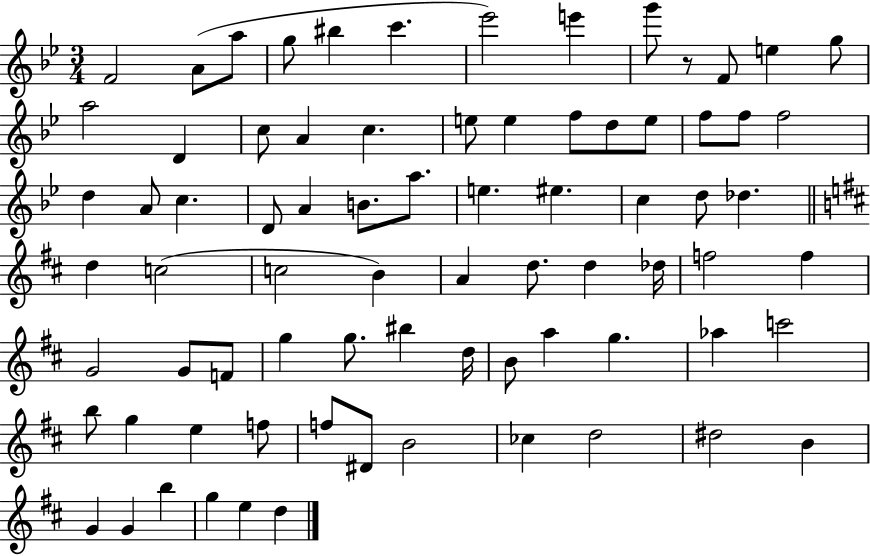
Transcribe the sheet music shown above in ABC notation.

X:1
T:
M:3/4
L:1/8
K:Bb
F4 (A a | g ^b2 c'3 | e'4) =e'2 | g' z F =e2 g |
a4 D2 | c A2 c3 | =e =e2 f d =e | f f f4 |
d2 A c3 | D A2 =B3/2 a3/2 | =e3 ^e3 | c2 d _d3 ||
K:D
d2 (=c4 | =c4 B2) | A2 d3/2 d2 _d/2 | =f4 =f2 |
G4 G =F | g2 g3/2 ^b2 d/2 | B a2 g3 | _a2 =c'4 |
b g2 e2 =f | =f ^D B4 | _c2 d4 | ^d4 B2 |
G2 G2 b2 | g2 e2 d2 |]